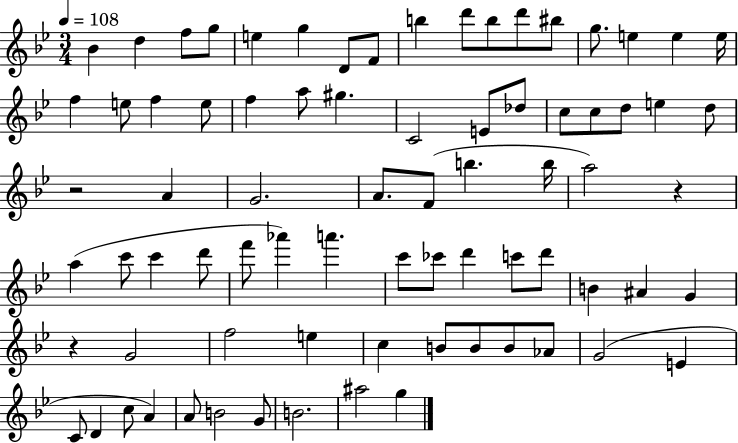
Bb4/q D5/q F5/e G5/e E5/q G5/q D4/e F4/e B5/q D6/e B5/e D6/e B#5/e G5/e. E5/q E5/q E5/s F5/q E5/e F5/q E5/e F5/q A5/e G#5/q. C4/h E4/e Db5/e C5/e C5/e D5/e E5/q D5/e R/h A4/q G4/h. A4/e. F4/e B5/q. B5/s A5/h R/q A5/q C6/e C6/q D6/e F6/e Ab6/q A6/q. C6/e Cb6/e D6/q C6/e D6/e B4/q A#4/q G4/q R/q G4/h F5/h E5/q C5/q B4/e B4/e B4/e Ab4/e G4/h E4/q C4/e D4/q C5/e A4/q A4/e B4/h G4/e B4/h. A#5/h G5/q